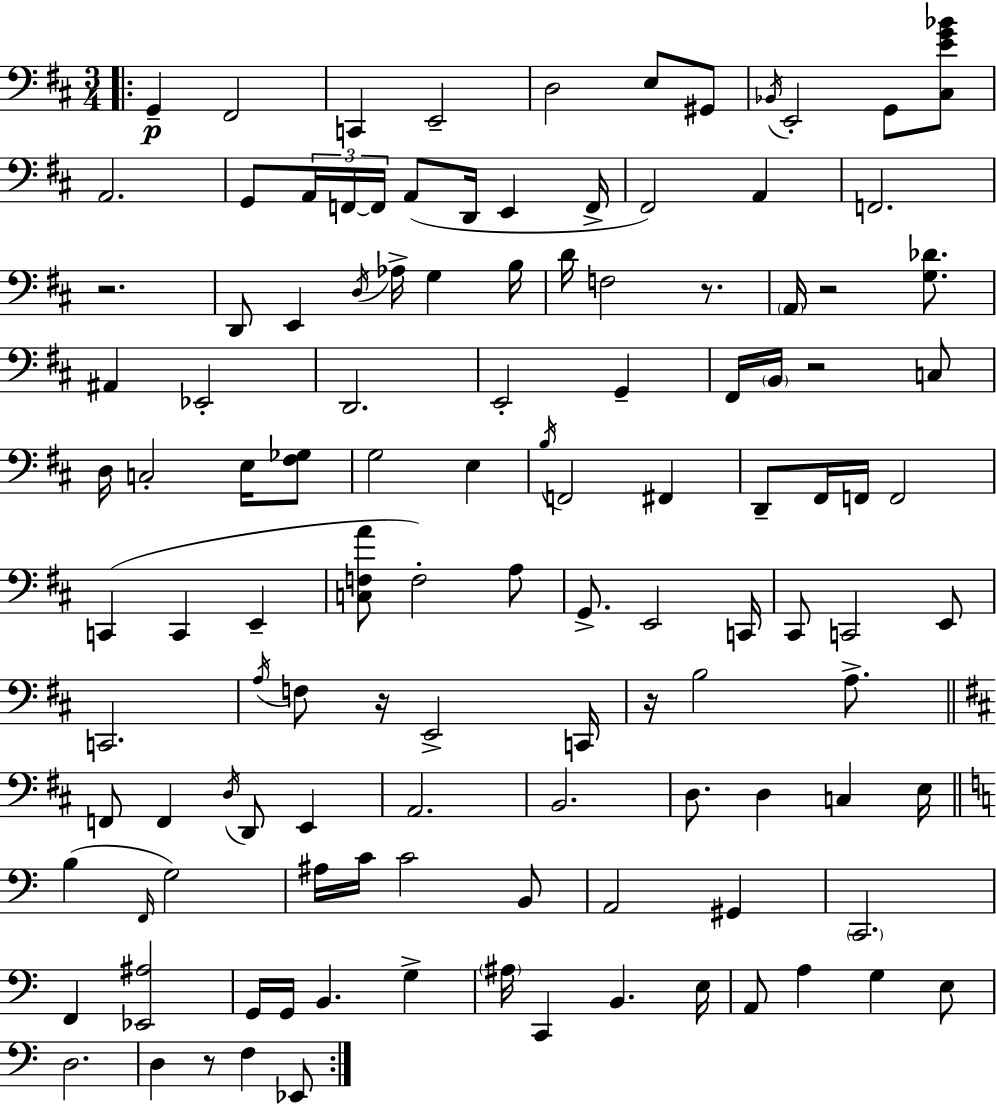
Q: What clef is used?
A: bass